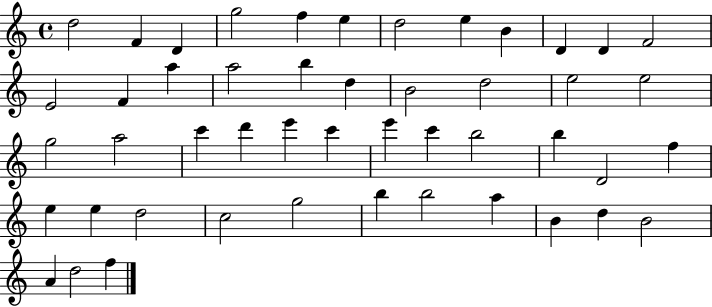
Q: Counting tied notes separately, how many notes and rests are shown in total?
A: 48